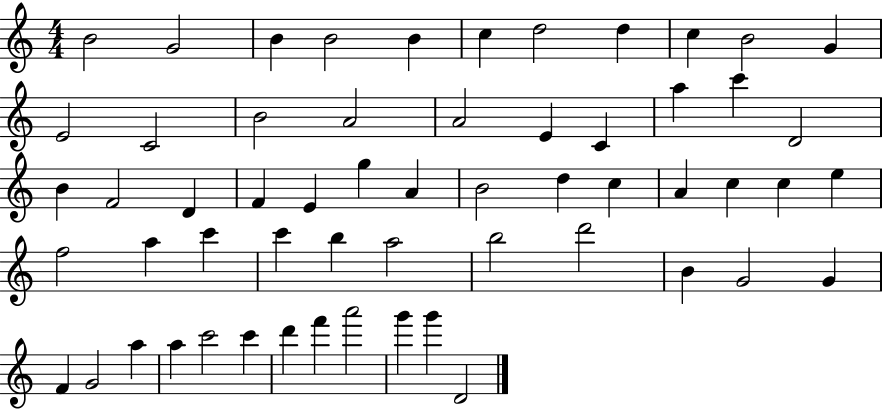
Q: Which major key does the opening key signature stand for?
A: C major